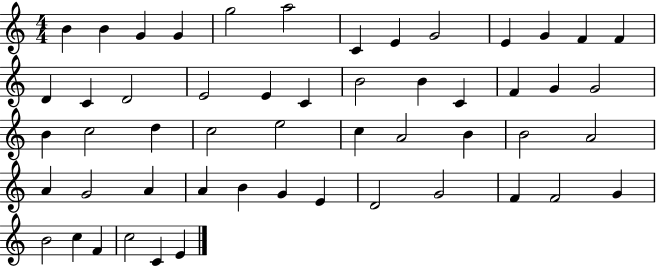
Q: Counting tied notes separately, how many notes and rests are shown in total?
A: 53